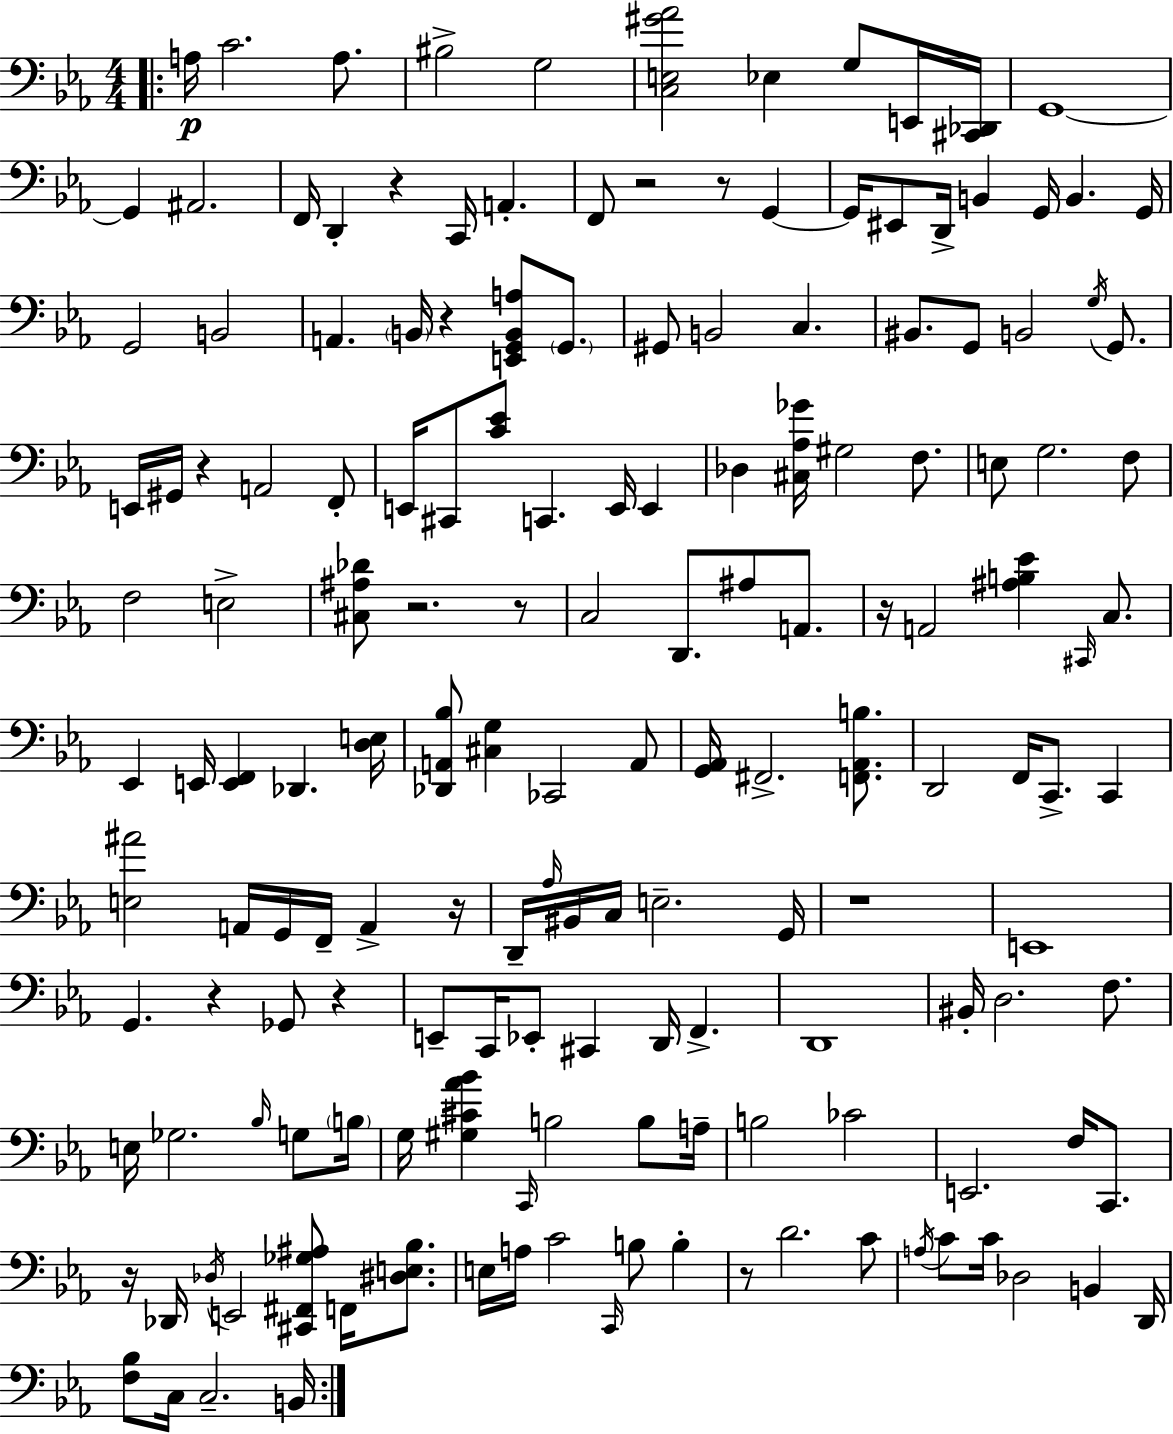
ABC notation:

X:1
T:
M:4/4
L:1/8
K:Cm clef=bass
|: !p!=A,/2 C6 =A,3/2 | !accent!^B,4 G,4 | [C,=E,^GA]4 _E,2 =G, =E,,/2 [^C,,_D,,]/2 | G,,8- |
G,,2 ^A,,6 | F,,/2 .D,,2 z2 C,,/2 .=A,,3 | F,, z4 z G,,2- | G,,/2 ^E,, !accent!D,,/2 =B,,2 G,,/2 =B,,3 G,,/2 |
G,,4 =B,,4 | =A,,3 =B,,/2 z2 [=E,,G,,=B,,=A,] G,,3/2 | ^G,, =B,,4 C,3 | ^B,,3/2 G,, =B,,4 {/G,/2} G,,3/2 |
=E,,/2 ^G,,/2 z2 =A,,4 .F,, | =E,,/2 ^C,, [=C_E] =C,,3 =E,,/2 =E,,2 | _D,2 [^C,A,_G]/2 ^G,4 F,3/2 | =E, G,6 F, |
F,4 !accent!=E,4 | [^C,^A,_D] z6 z | C,4 D,,3/2 ^A, =A,,3/2 | z/2 =A,,4 [^A,=B,E]2 {^C,,/2} =C,3/2 |
E,,2 =E,,/2 [=E,,F,,]2 _D,,3 [=D,=E,]/2 | [_D,,=A,,B,] [^C,G,]2 _C,,4 =A,, | [G,,A,,]/2 !accent!^F,,6 [=F,,A,,=B,]3/2 | D,,4 F,,/2 !accent!C,,3/2 C,,2 |
[=E,^A]4 =A,,/2 G,,/2 !tenuto!F,,/2 !accent!=A,,2 z/2 | !tenuto!D,,/2 {A,/2} ^B,,/2 C,/2 !tenuto!=E,6 G,,/2 | z8 | =E,,8 |
G,,3 z2 _G,, z2 | !tenuto!=E,, C,,/2 ._E,, ^C,,2 D,,/2 !accent!F,,3 | D,,8 | .^B,,/2 D,6 F,3/2 |
=E,/2 _G,6 {B,/2} =G, =B,/2 | G,/2 [^G,^CAB]2 {=C,,/2} =B,4 =B, !tenuto!=A,/2 | =B,4 _C4 | =E,,6 F,/2 C,,3/2 |
z/2 _D,,/2 {/_D,/2} =E,,4 [^C,,^F,,_G,^A,] =F,,/2 [^D,=E,B,]3/2 | =E,/2 =A,/2 C4 {C,,/2} =B, .=B,2 | z D6 C | {/=A,/2} C C/2 _D,4 =B,,2 =D,,/2 |
[F,B,] C,/2 !tenuto!C,6 =B,,/2 :|